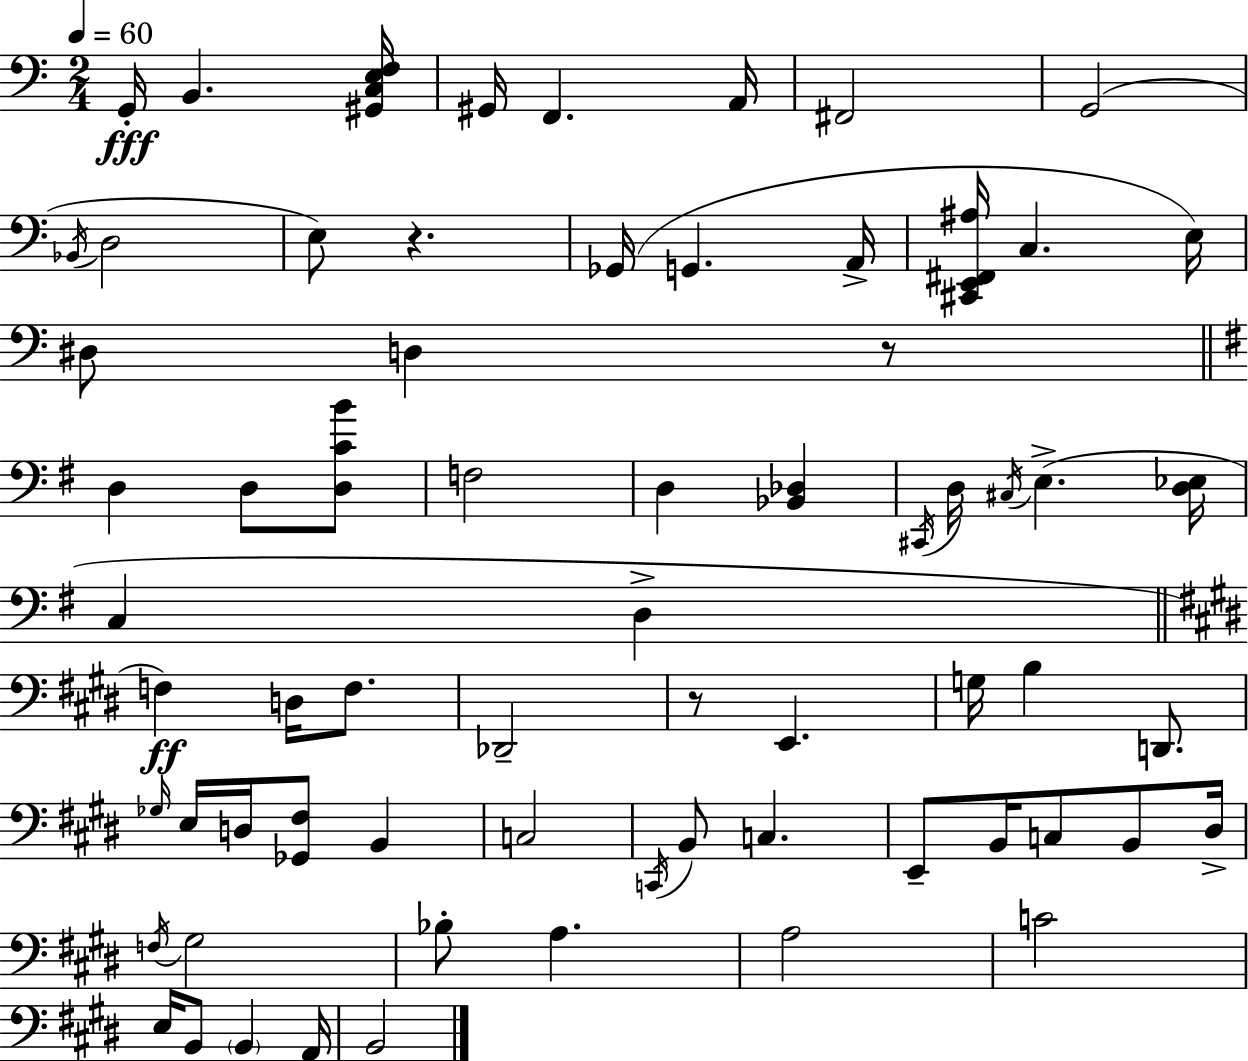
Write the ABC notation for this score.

X:1
T:
M:2/4
L:1/8
Q:1/4=60
K:Am clef=bass
!fff!.G,,/2 B,,3 [^G,,C,E,F,]/2 | ^G,,/2 F,,3 A,,/2 | ^F,,4 | (G,,4 |
{/_B,,/2} D,4 | E,) z3 | (_G,,/2 =G,,3 !accent!A,,/2 | [^C,,E,,^F,,^A,]/2 =C,3 E,/2) |
^D, =D,2 z ||
K:Em clef=bass
D,2 D, [D,CB] | =F,4 | D,2 [_B,,_D,]2 | {/^C,,/2} D,/2 {/^C,/2} (!accent!E,3 [D,_E,]/2 |
C,2 !accent!D,2 ||
K:E clef=bass
!ff!=F,2) =D,/2 =F,3/2 | !tenuto!_D,,4 | z E,,3 | =G,/2 B,2 =D,,3/2 |
{_G,/2} E,/2 =D,/2 [_G,,F,] B,,2 | =C,4 | {/=C,,/2} B,, =C,3 | !tenuto!E,, B,,/2 =C, B,, !accent!D,/2 |
{/=F,/2} G,4 | ._B, A,3 | A,4 | =C4 |
E,/2 B,, B,,2 A,,/2 | B,,4 |]